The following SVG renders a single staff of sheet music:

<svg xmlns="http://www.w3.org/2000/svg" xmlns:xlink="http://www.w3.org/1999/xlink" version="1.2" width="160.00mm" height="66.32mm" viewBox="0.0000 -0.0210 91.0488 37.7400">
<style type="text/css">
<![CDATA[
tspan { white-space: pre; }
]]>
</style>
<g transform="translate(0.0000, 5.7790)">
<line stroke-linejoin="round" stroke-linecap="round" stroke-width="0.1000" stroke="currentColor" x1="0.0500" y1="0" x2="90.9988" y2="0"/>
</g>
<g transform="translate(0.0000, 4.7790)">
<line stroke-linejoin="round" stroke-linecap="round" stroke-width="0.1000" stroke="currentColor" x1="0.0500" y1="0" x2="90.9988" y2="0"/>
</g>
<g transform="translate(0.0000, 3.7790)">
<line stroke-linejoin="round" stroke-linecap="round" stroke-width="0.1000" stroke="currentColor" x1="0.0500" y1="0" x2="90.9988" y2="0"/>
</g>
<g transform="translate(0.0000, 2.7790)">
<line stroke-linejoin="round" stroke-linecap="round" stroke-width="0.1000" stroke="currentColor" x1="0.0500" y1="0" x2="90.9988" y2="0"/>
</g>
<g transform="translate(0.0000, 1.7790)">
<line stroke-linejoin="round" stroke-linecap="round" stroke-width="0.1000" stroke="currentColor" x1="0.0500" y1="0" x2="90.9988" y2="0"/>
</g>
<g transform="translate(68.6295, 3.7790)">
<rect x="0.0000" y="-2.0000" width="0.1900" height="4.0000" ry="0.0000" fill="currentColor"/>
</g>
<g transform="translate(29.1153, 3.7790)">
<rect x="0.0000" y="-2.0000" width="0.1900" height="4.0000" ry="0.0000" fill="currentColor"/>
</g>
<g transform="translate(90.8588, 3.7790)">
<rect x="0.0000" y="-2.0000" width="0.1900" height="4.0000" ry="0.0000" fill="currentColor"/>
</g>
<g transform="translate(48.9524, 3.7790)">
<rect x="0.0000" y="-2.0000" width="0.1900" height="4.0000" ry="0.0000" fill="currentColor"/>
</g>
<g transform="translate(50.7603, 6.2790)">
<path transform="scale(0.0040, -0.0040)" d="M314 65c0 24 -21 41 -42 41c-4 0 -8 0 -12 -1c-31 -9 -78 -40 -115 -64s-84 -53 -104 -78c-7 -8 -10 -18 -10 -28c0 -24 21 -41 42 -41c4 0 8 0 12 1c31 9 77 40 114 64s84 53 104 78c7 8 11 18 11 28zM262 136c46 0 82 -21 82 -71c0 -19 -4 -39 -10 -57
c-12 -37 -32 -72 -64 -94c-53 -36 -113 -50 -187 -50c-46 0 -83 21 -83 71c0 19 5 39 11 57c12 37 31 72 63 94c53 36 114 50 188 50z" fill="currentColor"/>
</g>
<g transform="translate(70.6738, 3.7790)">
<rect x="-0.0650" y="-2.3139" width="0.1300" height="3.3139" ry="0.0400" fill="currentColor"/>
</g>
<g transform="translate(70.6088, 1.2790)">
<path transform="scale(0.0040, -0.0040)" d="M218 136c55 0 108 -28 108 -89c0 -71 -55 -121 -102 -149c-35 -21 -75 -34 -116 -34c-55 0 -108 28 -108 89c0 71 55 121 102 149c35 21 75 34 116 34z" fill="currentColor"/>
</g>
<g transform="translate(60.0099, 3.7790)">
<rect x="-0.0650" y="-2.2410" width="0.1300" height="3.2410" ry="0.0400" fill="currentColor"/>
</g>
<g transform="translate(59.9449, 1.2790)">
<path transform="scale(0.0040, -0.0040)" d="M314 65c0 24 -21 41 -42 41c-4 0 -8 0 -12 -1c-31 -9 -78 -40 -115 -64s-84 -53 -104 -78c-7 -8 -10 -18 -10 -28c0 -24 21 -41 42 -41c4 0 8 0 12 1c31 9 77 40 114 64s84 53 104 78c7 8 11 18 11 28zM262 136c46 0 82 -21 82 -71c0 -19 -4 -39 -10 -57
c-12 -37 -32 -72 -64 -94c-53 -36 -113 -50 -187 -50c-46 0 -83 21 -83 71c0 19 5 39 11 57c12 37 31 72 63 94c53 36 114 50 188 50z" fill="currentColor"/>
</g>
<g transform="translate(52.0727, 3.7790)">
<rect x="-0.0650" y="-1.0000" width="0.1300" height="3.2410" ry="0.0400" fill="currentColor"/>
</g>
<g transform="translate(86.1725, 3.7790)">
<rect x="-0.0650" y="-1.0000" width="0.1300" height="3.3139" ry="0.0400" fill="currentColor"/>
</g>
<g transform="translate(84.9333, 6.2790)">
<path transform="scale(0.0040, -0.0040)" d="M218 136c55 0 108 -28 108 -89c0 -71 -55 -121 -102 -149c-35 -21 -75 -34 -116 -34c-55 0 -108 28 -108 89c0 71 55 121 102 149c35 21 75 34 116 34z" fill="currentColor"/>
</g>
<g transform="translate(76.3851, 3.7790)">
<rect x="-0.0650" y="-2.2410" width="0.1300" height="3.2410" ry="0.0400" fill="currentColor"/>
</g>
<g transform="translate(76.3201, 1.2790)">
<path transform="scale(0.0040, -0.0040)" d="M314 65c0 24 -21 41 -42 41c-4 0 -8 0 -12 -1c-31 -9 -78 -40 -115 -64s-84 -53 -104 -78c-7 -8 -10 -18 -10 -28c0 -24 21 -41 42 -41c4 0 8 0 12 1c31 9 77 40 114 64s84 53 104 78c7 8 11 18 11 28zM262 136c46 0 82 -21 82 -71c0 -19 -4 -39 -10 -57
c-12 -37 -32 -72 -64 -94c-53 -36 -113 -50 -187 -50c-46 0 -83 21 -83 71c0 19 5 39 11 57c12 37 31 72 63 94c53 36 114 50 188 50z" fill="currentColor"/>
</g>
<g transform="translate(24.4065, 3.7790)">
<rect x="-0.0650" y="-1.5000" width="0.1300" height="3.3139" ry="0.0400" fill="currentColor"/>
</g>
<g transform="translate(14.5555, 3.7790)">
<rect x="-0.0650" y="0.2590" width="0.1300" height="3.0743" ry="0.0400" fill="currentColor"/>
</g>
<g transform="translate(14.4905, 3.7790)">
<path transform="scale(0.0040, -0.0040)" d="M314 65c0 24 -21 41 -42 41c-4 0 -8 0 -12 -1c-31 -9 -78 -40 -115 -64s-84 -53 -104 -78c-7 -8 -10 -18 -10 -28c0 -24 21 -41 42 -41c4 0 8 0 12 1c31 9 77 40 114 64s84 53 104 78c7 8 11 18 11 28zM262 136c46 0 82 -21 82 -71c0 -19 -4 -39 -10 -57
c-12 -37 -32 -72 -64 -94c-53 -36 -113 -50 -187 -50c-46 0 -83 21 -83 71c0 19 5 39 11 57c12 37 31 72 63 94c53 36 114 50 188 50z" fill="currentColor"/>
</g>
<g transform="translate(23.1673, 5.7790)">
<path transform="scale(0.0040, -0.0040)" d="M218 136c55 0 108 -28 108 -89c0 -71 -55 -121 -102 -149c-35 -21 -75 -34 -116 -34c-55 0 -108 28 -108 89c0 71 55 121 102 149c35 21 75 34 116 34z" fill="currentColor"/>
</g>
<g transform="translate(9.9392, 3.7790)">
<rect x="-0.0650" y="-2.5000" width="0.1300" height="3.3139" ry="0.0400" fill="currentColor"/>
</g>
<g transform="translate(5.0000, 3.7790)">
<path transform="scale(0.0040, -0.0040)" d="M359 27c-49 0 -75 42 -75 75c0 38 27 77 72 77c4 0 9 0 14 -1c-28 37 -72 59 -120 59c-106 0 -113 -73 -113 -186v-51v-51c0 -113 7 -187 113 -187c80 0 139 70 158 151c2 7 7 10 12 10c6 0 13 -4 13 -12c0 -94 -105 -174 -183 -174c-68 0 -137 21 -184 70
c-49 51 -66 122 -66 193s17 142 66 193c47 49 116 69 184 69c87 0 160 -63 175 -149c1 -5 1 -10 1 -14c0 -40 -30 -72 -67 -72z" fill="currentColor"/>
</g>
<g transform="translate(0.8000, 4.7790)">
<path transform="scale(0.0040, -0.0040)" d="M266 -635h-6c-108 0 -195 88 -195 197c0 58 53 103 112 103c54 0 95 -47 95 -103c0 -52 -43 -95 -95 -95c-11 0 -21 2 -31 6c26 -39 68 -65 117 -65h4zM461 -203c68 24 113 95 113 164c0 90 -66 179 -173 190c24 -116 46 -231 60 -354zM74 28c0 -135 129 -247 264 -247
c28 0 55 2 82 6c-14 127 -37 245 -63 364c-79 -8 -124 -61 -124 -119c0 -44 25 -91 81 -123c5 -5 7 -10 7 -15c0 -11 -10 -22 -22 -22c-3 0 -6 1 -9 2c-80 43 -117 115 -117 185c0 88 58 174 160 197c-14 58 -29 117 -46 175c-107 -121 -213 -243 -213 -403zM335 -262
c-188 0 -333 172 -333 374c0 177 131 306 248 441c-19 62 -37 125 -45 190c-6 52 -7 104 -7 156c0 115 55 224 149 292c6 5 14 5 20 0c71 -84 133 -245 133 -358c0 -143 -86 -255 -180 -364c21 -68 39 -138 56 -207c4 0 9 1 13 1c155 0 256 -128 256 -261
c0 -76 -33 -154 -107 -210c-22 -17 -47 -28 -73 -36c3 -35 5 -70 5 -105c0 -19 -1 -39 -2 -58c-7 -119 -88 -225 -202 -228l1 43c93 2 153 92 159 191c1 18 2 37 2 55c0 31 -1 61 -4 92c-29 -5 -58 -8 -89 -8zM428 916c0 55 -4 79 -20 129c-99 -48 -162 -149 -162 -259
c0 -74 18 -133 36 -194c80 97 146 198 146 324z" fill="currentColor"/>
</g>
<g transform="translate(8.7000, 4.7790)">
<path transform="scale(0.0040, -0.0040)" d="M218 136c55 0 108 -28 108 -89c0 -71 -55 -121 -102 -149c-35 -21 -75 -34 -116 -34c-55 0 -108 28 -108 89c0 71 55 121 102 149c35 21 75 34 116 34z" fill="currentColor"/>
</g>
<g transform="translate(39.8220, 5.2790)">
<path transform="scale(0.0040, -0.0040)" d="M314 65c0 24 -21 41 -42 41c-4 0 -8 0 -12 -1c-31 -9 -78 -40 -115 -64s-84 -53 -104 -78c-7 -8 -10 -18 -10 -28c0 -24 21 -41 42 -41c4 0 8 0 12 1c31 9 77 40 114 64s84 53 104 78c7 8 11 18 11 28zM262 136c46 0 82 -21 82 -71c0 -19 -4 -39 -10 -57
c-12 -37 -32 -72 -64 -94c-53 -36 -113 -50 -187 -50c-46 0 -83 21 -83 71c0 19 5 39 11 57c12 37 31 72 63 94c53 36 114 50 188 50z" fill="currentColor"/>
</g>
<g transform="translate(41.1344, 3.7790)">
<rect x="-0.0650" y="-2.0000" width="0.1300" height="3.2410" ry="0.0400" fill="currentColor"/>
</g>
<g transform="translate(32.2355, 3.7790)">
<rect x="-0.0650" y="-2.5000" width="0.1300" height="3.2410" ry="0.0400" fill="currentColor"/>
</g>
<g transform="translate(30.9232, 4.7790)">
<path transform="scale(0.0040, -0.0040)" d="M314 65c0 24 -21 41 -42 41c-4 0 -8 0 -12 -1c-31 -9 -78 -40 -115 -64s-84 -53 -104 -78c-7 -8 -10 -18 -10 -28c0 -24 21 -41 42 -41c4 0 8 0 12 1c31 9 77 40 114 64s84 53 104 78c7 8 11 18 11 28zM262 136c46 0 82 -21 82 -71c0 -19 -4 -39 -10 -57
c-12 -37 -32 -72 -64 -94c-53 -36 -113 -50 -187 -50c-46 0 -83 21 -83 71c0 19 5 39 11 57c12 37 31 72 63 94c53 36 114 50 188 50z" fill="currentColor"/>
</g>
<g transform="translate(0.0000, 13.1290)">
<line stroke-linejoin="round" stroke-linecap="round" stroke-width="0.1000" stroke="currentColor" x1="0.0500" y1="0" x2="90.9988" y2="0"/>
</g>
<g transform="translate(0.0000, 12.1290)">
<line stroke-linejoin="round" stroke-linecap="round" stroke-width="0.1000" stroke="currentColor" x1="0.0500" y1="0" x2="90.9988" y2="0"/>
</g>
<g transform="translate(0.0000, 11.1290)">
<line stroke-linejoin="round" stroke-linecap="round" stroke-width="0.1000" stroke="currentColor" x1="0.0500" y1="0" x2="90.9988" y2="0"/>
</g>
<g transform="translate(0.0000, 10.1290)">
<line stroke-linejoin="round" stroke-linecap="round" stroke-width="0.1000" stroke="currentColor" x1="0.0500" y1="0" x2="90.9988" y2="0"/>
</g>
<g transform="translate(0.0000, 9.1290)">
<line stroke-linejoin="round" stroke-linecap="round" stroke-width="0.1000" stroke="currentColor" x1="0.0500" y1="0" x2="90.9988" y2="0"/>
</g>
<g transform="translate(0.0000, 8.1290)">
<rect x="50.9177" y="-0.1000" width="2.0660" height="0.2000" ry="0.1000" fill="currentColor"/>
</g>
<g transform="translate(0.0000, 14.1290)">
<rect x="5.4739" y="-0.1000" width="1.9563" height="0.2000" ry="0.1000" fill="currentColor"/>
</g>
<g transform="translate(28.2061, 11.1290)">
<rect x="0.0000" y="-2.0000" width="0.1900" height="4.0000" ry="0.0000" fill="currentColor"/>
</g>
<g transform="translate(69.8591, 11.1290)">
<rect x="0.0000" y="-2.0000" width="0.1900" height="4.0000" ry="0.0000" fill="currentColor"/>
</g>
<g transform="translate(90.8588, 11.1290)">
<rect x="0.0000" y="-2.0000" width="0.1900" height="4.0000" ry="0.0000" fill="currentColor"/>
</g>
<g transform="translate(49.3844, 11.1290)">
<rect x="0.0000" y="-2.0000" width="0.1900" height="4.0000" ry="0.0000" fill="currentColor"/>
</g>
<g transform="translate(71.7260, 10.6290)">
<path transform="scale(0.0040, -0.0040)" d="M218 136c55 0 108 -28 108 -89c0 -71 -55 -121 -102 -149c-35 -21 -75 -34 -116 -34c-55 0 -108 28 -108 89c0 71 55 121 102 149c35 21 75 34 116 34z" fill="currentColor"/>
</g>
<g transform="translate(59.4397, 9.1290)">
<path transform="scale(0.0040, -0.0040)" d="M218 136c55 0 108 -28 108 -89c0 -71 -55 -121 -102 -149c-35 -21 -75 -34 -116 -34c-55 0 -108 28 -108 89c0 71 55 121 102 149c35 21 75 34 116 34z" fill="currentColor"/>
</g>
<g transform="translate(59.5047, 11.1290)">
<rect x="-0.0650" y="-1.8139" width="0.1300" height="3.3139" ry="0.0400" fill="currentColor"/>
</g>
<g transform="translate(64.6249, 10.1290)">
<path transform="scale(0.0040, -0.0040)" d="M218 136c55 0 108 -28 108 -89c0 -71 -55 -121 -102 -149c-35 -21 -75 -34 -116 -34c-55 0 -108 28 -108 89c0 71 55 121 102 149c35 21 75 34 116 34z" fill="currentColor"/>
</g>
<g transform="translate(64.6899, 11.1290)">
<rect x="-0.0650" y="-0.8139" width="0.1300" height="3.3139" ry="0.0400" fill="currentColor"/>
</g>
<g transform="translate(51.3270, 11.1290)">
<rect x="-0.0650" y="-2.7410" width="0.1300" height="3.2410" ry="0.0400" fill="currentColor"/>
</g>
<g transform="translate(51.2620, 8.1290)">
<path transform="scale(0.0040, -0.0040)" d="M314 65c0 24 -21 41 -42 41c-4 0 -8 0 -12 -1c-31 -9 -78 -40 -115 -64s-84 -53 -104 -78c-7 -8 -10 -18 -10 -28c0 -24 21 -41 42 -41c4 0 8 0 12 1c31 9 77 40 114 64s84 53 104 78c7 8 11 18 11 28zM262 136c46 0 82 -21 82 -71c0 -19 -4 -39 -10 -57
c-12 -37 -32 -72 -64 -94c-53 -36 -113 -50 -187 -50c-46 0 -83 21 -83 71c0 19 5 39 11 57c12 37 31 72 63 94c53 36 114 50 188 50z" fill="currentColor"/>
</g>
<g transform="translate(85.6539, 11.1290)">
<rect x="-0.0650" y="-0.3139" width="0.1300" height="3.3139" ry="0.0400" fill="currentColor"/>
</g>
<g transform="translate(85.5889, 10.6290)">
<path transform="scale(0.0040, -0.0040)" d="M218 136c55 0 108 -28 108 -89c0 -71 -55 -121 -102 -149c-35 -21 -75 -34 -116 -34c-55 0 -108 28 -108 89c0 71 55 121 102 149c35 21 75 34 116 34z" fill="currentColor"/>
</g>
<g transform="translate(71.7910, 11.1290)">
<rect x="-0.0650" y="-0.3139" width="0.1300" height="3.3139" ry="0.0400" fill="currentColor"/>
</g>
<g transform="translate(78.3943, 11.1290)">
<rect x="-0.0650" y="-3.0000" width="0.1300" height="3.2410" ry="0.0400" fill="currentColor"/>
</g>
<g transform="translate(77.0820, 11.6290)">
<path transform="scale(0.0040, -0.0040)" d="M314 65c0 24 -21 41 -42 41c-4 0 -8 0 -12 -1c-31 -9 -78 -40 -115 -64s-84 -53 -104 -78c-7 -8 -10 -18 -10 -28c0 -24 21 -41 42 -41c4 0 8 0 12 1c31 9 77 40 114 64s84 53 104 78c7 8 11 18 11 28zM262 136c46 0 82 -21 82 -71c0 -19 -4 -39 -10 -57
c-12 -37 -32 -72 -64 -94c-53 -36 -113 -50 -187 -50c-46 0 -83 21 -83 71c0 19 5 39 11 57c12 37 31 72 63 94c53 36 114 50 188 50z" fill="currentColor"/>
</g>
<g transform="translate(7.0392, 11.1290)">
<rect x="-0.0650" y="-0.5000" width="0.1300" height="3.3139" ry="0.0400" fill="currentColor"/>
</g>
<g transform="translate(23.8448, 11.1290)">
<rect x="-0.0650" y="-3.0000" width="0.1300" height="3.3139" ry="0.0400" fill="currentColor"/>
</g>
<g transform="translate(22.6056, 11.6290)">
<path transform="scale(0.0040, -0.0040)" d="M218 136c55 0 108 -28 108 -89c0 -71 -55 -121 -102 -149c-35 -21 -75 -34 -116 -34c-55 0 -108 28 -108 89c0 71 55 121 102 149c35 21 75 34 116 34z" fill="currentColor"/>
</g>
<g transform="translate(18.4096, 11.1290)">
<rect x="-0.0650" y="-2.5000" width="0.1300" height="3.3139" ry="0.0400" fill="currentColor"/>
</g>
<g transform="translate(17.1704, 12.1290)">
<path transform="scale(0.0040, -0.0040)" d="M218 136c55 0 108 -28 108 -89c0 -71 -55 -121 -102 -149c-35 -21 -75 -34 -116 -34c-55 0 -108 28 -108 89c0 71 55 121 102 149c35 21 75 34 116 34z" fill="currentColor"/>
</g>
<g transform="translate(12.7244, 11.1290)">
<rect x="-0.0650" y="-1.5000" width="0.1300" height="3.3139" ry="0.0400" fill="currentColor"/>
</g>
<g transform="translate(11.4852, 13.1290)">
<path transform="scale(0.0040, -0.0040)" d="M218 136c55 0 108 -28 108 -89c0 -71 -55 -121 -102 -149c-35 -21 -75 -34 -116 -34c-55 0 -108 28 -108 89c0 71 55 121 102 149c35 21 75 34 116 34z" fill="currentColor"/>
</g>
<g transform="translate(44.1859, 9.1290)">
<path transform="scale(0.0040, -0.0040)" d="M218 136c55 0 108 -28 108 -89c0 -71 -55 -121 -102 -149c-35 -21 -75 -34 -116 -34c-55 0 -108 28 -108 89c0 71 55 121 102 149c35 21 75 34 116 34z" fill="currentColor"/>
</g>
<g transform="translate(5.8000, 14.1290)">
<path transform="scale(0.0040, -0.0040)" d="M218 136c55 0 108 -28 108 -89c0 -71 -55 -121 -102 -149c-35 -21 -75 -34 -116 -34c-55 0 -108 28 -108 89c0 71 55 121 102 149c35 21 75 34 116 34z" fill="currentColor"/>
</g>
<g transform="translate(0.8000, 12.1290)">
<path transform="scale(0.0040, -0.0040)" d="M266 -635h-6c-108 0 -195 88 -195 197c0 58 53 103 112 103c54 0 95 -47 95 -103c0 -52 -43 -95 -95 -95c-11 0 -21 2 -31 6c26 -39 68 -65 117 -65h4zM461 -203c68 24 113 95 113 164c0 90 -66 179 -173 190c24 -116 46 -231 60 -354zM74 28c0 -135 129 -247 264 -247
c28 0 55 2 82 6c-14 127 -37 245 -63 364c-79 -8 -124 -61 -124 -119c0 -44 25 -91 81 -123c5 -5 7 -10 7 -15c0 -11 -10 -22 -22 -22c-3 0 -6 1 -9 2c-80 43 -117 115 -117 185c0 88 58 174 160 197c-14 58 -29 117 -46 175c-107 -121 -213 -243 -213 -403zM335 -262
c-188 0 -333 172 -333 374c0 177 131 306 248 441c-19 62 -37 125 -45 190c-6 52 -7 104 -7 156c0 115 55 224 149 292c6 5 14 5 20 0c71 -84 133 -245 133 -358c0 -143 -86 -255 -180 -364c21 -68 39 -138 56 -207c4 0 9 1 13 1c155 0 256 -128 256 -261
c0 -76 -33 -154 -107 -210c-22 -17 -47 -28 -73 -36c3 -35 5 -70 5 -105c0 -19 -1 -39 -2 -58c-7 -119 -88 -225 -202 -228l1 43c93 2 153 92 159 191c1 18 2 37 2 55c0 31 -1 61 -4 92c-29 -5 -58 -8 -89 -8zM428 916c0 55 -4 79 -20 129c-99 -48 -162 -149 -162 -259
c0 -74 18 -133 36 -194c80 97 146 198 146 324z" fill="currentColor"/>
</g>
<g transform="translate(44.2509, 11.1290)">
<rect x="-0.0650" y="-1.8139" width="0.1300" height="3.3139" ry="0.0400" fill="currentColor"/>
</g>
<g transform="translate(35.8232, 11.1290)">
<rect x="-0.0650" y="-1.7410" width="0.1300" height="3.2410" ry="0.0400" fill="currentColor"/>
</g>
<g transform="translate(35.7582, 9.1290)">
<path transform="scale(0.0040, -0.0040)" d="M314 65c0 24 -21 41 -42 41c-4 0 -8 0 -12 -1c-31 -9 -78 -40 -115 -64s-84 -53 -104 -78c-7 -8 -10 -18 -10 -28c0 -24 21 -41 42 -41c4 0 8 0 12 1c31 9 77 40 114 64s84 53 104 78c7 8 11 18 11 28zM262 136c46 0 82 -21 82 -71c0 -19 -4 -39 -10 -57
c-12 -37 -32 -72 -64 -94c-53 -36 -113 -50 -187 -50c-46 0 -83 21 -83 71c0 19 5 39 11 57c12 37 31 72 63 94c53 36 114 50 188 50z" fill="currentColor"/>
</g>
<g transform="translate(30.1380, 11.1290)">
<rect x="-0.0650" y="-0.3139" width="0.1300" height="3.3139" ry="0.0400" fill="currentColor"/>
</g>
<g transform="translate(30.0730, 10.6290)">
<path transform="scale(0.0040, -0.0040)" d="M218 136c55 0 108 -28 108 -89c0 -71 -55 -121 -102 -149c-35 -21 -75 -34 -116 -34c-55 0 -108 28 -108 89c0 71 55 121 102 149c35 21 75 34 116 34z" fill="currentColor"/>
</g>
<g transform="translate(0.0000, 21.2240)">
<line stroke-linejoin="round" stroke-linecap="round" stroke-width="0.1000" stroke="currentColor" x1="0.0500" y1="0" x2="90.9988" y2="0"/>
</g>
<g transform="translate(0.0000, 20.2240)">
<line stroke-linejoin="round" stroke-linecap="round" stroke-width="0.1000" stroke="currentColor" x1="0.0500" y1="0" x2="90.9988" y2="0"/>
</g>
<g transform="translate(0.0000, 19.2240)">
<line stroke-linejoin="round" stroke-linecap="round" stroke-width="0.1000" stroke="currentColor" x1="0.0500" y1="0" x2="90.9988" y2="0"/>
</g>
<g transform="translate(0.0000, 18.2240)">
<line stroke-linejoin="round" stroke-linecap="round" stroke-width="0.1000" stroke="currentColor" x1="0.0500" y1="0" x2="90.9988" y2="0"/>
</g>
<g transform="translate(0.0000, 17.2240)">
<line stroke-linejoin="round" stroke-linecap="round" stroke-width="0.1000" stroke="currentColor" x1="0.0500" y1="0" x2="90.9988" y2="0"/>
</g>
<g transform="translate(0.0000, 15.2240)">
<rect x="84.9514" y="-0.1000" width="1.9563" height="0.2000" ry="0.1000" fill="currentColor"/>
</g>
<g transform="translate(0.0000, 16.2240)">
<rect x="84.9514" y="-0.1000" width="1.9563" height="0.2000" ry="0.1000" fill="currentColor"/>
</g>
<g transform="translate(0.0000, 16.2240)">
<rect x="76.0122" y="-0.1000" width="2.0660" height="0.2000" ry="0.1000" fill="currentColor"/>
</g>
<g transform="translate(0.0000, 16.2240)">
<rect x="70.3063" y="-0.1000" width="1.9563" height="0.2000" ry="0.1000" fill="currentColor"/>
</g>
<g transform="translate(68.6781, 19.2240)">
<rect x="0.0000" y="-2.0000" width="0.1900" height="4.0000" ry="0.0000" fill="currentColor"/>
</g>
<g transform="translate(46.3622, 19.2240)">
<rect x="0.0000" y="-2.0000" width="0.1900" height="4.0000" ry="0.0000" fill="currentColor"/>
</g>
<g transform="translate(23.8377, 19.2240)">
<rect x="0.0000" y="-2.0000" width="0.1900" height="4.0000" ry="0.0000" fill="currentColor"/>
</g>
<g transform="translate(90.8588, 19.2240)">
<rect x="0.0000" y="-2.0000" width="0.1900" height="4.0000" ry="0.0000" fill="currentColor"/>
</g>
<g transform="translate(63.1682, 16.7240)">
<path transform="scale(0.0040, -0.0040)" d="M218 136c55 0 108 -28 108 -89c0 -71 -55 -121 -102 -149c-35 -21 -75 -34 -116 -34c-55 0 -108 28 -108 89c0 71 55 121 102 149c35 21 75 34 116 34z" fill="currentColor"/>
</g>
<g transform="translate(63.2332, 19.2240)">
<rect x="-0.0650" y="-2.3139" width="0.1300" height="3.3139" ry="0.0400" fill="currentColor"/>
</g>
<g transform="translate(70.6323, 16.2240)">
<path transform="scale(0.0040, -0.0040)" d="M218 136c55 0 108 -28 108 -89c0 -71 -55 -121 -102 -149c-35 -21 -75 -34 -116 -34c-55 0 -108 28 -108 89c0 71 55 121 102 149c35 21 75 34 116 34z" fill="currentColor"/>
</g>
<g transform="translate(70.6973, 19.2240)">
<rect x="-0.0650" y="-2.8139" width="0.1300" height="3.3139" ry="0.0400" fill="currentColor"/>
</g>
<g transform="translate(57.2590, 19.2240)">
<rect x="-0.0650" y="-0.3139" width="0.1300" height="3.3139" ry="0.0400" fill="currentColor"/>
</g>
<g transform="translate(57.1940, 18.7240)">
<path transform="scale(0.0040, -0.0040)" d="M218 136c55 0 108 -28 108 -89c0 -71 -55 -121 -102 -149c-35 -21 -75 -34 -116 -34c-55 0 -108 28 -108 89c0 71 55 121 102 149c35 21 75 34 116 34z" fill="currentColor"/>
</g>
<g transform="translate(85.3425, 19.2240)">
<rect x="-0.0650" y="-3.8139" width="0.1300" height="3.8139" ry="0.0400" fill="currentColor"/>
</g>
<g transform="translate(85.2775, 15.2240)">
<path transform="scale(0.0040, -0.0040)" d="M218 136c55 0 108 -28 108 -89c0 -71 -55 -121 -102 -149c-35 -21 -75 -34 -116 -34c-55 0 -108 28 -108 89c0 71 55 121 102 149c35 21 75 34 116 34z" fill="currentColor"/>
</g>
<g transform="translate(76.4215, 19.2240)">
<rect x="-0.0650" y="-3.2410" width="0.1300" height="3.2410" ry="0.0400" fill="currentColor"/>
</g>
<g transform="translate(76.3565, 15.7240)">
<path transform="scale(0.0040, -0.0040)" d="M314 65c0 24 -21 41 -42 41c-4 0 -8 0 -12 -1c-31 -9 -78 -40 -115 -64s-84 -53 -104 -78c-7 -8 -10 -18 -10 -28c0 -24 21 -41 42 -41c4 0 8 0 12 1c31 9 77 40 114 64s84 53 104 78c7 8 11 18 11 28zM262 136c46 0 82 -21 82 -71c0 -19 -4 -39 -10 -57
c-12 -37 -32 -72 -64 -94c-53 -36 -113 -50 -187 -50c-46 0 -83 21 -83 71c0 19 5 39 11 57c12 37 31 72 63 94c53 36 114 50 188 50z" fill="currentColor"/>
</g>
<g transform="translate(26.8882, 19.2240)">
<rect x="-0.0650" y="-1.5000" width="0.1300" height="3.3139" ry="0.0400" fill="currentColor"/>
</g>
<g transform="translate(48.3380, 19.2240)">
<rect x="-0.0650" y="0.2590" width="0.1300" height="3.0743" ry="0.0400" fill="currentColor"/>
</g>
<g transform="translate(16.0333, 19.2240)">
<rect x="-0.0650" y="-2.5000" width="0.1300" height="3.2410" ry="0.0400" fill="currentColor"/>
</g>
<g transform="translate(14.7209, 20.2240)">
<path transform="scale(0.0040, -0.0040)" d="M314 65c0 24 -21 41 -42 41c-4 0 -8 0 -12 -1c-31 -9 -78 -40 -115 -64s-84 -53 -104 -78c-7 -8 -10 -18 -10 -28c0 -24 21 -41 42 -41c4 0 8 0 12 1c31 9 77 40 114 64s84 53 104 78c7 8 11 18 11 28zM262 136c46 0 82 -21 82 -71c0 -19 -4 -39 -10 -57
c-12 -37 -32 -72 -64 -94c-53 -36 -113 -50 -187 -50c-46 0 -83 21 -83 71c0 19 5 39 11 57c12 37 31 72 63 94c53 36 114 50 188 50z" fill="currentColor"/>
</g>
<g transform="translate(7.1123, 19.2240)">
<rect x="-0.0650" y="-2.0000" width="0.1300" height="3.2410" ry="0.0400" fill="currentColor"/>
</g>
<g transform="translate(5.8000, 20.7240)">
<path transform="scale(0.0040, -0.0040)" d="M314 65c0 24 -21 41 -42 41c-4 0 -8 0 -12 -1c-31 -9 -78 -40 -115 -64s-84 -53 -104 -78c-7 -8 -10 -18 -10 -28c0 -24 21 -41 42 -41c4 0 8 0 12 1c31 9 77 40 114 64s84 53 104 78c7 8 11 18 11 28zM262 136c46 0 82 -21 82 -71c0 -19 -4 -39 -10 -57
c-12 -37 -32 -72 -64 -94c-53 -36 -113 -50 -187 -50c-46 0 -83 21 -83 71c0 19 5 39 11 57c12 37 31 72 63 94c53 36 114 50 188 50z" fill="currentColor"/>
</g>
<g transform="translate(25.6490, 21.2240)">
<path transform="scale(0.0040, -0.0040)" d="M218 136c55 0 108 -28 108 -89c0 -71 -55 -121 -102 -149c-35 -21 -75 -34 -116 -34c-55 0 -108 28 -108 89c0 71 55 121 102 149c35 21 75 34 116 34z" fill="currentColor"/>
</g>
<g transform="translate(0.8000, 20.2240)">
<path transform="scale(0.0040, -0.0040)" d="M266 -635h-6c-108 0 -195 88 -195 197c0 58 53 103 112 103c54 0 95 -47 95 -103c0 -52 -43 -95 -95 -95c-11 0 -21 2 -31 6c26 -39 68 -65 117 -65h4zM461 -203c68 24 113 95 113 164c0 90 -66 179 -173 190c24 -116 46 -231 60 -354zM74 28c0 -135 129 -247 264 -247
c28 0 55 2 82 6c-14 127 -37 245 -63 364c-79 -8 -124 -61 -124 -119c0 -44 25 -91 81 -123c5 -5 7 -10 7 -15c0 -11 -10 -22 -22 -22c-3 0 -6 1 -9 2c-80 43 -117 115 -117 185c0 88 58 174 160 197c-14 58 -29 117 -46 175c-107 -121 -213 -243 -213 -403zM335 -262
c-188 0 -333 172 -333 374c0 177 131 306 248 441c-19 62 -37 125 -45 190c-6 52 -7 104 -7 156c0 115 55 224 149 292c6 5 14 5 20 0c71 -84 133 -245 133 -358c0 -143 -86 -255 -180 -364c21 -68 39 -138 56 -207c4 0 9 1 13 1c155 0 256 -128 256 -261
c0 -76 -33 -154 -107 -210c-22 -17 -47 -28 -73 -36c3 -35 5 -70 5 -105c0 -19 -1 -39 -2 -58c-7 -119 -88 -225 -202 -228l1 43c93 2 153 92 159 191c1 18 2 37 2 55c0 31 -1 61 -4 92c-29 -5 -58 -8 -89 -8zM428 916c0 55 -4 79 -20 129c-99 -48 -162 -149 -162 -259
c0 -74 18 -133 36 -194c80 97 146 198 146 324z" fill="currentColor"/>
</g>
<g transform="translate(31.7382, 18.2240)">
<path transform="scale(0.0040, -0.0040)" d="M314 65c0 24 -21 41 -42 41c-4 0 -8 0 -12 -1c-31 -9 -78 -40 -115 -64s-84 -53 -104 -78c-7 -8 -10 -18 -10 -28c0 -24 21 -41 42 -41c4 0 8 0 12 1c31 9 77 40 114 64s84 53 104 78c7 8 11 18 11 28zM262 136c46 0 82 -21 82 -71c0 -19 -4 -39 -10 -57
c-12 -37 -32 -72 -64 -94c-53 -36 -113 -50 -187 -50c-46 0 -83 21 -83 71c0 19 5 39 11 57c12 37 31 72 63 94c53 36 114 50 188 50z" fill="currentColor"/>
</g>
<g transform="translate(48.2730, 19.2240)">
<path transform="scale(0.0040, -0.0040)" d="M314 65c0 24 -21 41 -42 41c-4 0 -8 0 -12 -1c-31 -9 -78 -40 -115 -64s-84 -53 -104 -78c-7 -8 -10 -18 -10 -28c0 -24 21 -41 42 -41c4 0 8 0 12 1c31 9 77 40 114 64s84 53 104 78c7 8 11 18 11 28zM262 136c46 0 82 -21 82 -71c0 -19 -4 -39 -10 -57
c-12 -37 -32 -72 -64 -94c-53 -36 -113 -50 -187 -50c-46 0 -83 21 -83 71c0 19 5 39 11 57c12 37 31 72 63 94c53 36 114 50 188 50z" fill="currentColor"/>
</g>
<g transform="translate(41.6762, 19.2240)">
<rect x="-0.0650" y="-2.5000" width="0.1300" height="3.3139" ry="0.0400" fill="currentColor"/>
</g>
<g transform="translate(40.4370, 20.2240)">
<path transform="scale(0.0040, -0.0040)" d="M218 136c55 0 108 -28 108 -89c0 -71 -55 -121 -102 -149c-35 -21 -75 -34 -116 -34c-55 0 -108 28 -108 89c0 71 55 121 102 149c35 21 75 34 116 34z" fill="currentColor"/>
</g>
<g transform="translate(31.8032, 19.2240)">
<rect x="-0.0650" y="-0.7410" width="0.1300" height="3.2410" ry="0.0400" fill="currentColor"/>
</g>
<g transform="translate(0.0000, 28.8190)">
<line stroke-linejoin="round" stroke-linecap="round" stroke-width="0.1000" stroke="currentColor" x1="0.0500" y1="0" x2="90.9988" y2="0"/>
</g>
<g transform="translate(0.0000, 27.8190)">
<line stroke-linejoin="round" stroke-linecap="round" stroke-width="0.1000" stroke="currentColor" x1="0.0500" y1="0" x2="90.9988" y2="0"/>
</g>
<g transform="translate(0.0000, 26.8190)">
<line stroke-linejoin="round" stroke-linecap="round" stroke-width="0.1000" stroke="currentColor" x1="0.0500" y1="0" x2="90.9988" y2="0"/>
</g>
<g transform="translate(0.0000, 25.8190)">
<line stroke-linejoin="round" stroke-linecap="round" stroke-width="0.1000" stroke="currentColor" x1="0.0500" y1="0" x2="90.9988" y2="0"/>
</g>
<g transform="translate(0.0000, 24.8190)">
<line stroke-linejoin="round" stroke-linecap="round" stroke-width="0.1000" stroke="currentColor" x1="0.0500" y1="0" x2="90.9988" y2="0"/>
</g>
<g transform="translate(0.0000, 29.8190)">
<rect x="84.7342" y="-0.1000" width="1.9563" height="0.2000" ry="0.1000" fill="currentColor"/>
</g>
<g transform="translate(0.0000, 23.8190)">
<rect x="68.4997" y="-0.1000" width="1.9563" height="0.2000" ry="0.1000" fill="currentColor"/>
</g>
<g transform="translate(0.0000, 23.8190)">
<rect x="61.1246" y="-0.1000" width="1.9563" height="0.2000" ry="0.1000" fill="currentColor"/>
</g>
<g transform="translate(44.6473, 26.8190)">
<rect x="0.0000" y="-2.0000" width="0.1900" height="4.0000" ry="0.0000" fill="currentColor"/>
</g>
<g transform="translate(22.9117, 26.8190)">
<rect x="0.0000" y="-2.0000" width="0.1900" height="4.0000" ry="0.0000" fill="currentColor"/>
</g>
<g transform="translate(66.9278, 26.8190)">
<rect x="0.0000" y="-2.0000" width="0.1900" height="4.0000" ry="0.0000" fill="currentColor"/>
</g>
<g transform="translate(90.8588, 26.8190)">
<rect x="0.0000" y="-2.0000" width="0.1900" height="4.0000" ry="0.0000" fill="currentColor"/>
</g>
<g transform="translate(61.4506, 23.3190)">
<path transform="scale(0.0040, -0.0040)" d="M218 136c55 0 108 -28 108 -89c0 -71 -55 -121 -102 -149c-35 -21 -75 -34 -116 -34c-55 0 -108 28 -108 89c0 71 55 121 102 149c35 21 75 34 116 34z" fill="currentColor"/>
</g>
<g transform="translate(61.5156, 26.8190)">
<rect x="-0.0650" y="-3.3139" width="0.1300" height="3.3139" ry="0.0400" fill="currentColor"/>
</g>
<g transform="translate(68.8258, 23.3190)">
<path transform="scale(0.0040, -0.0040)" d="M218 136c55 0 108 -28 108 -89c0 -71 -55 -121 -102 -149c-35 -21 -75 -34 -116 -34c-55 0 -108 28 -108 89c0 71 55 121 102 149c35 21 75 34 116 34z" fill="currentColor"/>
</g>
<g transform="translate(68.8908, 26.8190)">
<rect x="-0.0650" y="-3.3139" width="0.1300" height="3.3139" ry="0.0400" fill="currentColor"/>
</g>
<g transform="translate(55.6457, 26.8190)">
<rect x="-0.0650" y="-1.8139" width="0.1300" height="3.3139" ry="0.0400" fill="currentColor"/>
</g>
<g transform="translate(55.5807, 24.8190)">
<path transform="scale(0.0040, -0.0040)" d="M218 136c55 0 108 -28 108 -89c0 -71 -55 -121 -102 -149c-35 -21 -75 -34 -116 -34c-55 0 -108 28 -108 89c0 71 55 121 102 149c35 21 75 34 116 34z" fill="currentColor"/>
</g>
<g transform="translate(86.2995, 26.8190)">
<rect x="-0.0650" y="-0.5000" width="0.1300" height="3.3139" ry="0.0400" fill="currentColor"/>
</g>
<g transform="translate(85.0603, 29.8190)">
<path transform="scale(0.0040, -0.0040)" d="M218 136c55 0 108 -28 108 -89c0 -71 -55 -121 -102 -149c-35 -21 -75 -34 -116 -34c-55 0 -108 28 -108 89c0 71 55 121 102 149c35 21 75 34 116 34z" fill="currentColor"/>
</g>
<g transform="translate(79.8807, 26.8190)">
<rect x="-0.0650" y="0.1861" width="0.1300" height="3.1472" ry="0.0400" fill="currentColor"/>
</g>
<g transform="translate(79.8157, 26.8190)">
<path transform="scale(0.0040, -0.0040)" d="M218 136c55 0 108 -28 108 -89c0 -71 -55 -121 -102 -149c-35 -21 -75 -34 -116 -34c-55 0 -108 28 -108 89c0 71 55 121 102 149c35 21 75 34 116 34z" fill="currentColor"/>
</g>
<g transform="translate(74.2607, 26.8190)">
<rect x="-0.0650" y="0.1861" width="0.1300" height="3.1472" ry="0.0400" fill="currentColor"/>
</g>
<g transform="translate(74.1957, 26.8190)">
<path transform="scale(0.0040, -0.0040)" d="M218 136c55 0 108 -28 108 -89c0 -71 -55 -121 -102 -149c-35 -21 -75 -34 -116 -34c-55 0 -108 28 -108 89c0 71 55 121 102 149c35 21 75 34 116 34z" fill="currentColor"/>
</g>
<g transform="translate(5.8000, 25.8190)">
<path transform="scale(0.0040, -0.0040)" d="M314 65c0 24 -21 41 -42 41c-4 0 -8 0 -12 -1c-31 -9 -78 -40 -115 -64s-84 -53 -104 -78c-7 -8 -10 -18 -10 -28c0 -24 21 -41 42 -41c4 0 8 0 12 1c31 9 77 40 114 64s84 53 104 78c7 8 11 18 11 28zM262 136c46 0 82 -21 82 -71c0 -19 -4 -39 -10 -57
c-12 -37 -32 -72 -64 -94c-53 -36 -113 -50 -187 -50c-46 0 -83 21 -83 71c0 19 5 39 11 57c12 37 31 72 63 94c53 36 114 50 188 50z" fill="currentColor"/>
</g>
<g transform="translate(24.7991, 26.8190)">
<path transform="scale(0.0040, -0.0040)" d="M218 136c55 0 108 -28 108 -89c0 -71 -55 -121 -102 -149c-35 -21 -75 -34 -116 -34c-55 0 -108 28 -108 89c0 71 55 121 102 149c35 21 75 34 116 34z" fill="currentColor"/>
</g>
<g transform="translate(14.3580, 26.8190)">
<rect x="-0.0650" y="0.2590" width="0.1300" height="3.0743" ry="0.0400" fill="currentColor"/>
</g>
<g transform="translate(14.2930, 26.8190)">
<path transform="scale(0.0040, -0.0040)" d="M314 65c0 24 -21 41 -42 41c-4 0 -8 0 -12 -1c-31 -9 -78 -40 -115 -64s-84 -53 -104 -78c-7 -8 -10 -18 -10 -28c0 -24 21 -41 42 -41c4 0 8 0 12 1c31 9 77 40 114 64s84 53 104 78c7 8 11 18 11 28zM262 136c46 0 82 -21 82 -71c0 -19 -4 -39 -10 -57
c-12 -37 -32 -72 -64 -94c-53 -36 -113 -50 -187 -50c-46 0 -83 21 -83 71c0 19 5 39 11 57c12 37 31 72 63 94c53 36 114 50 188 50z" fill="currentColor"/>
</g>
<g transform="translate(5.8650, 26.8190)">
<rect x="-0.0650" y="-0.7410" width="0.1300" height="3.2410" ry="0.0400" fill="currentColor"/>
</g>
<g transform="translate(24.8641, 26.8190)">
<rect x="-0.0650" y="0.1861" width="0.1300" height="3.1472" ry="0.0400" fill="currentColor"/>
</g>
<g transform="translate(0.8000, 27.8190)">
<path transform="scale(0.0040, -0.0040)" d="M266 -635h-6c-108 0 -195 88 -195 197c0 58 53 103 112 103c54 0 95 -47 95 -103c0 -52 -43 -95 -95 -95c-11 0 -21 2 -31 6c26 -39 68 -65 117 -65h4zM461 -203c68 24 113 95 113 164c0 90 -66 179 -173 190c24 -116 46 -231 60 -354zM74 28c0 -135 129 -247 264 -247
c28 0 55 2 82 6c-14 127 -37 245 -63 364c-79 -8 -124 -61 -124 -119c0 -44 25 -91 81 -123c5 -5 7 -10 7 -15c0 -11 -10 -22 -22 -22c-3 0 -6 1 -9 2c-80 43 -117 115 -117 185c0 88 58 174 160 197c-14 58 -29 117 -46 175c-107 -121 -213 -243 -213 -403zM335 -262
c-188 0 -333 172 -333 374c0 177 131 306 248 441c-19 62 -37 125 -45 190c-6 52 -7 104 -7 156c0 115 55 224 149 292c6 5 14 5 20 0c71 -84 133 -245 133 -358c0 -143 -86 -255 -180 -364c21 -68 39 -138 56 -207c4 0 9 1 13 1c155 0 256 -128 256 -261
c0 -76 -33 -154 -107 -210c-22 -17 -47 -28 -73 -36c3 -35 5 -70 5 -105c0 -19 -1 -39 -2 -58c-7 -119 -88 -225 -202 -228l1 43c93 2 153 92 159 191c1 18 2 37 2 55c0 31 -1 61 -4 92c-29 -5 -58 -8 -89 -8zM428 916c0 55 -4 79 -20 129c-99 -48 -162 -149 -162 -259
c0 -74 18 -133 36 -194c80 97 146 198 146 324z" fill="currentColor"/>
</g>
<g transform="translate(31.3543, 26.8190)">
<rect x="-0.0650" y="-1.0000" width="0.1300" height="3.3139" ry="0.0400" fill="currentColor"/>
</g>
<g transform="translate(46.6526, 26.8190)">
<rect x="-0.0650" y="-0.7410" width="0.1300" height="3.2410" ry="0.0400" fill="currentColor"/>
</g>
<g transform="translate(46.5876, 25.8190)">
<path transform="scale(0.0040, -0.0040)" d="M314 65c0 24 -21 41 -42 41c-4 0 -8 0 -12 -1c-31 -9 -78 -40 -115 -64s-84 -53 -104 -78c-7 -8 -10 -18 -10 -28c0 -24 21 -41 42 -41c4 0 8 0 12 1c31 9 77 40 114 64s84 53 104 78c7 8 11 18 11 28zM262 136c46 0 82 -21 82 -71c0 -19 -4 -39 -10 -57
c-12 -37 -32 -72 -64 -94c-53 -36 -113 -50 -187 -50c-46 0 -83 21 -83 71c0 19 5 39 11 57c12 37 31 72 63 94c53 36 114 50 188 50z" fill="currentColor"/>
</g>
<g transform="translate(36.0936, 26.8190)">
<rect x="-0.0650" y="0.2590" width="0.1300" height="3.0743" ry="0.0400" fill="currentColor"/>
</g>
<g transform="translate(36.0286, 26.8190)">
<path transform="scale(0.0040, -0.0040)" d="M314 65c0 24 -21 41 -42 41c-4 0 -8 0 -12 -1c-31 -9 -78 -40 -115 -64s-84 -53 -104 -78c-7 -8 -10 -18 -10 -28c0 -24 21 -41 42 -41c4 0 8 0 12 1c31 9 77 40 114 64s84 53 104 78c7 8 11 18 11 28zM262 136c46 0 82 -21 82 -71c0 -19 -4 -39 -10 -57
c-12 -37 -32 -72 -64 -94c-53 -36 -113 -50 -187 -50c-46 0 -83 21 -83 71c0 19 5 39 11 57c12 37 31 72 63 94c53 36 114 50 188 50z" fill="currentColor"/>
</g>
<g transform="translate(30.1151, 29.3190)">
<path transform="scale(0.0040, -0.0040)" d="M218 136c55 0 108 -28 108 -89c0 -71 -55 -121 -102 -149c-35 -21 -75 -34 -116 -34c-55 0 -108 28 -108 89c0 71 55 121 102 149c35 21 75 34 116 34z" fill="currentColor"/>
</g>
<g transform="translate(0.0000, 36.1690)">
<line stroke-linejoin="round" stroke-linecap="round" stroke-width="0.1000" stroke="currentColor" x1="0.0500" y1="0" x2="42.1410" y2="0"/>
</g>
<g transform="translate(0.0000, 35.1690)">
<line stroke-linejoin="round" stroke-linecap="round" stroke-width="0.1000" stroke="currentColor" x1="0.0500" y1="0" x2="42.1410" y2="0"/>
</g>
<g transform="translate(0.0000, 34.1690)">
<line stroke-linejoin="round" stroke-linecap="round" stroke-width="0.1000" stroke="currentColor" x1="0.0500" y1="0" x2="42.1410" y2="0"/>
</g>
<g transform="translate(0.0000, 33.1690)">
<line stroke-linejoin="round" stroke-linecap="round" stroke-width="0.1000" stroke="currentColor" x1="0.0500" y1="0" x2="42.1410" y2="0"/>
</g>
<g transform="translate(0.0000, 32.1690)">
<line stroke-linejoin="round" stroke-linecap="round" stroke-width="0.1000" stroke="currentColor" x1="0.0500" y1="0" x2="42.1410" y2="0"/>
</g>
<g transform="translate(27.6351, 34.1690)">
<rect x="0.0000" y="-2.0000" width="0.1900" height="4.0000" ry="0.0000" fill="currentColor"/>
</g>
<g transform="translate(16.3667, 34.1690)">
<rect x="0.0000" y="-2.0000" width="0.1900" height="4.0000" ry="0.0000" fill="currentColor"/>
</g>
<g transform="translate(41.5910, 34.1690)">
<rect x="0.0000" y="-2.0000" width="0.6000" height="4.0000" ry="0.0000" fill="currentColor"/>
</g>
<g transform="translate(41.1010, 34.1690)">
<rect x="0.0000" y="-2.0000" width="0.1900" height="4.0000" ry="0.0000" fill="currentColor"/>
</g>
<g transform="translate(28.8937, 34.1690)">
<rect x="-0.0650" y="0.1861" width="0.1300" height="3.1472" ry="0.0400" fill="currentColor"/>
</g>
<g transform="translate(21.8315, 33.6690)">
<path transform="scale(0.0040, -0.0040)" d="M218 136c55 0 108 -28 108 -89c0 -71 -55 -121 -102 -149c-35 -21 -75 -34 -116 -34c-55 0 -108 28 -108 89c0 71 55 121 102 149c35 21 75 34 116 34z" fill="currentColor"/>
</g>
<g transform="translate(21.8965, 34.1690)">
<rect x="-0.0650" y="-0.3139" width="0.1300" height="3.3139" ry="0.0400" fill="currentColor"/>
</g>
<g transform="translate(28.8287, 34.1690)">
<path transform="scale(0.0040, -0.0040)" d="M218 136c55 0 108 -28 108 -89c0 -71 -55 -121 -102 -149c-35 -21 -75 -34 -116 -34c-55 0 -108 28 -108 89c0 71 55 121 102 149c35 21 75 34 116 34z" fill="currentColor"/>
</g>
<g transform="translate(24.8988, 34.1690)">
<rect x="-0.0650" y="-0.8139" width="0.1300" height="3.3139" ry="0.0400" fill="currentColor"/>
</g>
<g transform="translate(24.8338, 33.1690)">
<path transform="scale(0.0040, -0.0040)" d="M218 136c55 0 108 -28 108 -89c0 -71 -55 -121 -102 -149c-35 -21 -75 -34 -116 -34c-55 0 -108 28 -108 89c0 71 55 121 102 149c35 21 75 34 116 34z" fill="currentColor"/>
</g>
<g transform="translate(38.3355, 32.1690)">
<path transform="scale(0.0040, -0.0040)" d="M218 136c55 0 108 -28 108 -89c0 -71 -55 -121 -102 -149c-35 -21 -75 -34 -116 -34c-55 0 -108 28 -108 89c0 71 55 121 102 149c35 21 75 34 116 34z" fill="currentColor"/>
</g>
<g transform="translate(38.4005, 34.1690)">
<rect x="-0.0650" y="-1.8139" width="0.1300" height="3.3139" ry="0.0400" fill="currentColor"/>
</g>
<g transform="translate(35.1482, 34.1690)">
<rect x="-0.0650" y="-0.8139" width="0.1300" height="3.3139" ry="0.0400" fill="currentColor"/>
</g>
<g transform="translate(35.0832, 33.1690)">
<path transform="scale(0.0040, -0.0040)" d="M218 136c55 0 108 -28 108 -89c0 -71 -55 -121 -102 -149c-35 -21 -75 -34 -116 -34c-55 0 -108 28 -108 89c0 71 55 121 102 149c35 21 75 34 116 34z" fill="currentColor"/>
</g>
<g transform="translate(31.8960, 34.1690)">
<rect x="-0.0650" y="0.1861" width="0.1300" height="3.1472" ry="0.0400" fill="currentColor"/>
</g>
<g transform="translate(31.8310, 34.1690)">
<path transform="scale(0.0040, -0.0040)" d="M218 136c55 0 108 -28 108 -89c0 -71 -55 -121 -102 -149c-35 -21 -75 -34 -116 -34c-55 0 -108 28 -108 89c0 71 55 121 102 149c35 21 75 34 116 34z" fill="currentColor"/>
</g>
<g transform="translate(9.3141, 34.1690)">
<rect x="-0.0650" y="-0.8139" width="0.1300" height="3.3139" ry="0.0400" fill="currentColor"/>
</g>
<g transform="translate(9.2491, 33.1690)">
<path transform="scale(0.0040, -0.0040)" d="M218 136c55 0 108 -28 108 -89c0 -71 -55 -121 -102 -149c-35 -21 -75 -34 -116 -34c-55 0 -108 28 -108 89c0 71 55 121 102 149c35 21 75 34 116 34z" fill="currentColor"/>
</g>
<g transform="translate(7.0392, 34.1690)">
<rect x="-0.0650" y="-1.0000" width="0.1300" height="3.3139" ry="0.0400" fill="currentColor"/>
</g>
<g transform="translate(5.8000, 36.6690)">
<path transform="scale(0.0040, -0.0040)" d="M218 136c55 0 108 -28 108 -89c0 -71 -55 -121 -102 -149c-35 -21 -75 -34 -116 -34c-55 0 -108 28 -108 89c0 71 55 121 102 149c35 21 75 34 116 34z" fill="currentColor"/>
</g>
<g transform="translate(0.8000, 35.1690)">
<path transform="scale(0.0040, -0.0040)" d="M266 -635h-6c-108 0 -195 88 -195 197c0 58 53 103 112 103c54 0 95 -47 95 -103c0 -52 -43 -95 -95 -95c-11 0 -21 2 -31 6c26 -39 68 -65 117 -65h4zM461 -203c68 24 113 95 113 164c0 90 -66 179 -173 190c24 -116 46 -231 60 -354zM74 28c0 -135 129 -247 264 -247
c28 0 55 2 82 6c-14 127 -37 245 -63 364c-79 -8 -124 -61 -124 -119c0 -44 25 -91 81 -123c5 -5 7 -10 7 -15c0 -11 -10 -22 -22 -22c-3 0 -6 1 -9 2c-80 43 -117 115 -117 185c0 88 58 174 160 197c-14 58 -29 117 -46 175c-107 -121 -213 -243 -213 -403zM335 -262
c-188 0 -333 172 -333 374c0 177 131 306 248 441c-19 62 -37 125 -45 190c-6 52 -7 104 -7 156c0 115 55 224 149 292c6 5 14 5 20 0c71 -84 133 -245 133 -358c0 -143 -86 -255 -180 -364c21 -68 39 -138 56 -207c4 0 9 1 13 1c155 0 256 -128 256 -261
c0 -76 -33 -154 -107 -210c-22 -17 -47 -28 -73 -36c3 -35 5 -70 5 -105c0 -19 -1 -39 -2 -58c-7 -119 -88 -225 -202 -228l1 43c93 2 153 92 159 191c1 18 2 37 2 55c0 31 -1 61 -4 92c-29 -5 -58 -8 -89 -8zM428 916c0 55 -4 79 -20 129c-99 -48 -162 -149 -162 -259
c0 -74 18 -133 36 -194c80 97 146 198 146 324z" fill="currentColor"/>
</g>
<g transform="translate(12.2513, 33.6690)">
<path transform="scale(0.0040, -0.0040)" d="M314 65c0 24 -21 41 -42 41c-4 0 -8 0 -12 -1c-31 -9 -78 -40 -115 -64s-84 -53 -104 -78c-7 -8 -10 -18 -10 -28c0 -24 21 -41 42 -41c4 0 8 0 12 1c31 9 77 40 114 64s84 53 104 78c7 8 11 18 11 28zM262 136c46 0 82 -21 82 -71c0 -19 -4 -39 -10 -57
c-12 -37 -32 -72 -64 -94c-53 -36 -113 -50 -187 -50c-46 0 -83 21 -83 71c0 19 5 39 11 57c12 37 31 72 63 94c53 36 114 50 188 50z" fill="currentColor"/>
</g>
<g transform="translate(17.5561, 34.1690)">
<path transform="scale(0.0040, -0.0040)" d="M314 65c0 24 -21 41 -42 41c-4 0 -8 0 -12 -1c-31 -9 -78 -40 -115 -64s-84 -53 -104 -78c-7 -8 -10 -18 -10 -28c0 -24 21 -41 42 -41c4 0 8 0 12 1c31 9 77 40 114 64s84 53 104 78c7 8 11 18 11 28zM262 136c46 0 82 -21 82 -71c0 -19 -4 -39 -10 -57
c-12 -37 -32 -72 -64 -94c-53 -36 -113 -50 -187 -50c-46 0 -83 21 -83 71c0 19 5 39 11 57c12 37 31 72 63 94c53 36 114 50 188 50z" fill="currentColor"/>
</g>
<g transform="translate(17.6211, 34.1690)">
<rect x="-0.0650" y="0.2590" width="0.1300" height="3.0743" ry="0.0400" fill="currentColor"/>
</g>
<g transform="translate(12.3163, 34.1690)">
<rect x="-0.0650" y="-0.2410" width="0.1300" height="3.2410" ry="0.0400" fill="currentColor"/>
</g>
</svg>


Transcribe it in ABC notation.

X:1
T:
M:C
L:1/8
K:C
G2 B4 E2 | G4 F4 | D4 g4 | g2 g4 D2 |
C2 E2 G2 A2 | c2 f4 f2 | a4 f2 d2 | c2 A4 c2 |
F4 G4 | E2 d4 G2 | B4 c2 g2 | a2 b4 c'2 |
d4 B4 | B2 D2 B4 | d4 f2 b2 | b2 B2 B2 C2 |
D2 d2 c4 | B4 c2 d2 | B2 B2 d2 f2 |]